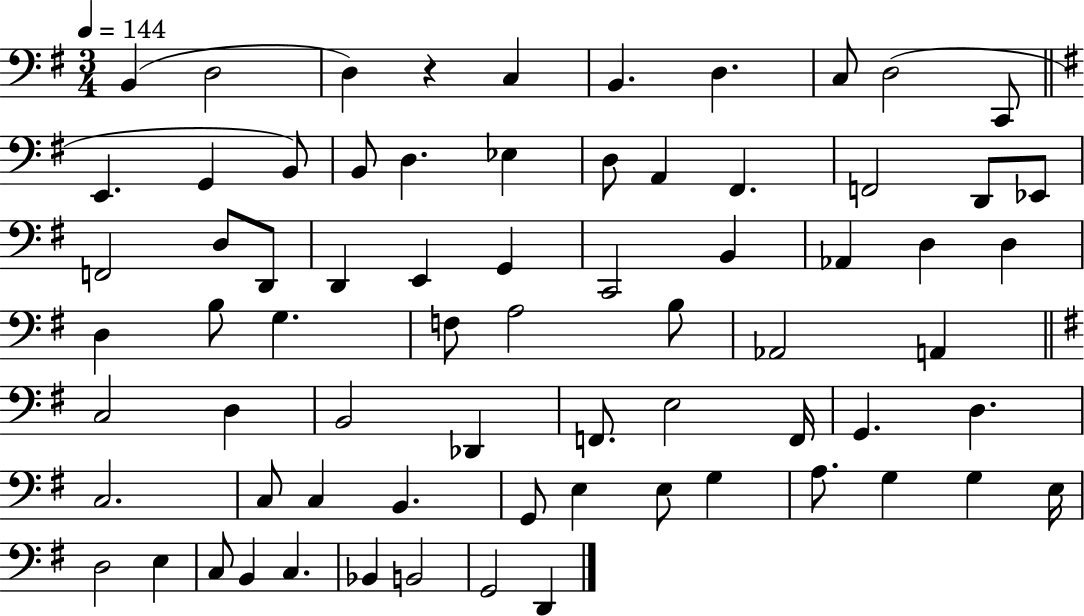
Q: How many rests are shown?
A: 1